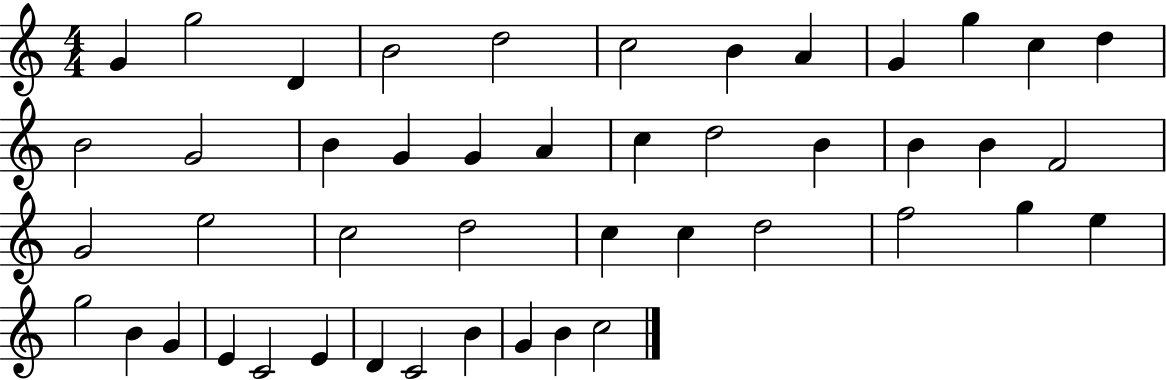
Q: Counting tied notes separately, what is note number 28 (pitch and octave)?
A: D5